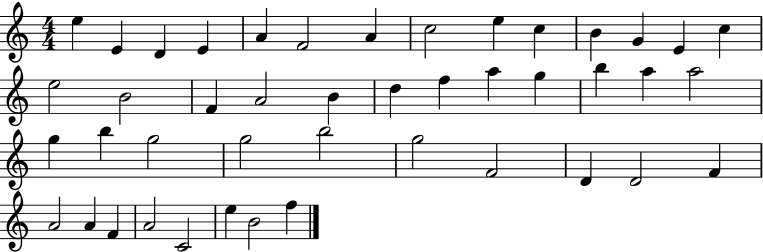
E5/q E4/q D4/q E4/q A4/q F4/h A4/q C5/h E5/q C5/q B4/q G4/q E4/q C5/q E5/h B4/h F4/q A4/h B4/q D5/q F5/q A5/q G5/q B5/q A5/q A5/h G5/q B5/q G5/h G5/h B5/h G5/h F4/h D4/q D4/h F4/q A4/h A4/q F4/q A4/h C4/h E5/q B4/h F5/q